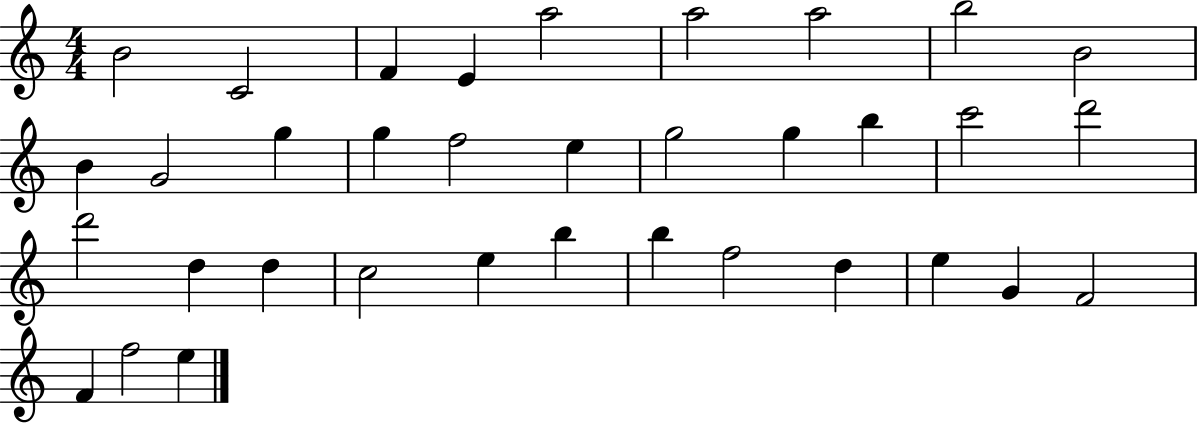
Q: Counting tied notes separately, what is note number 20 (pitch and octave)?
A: D6